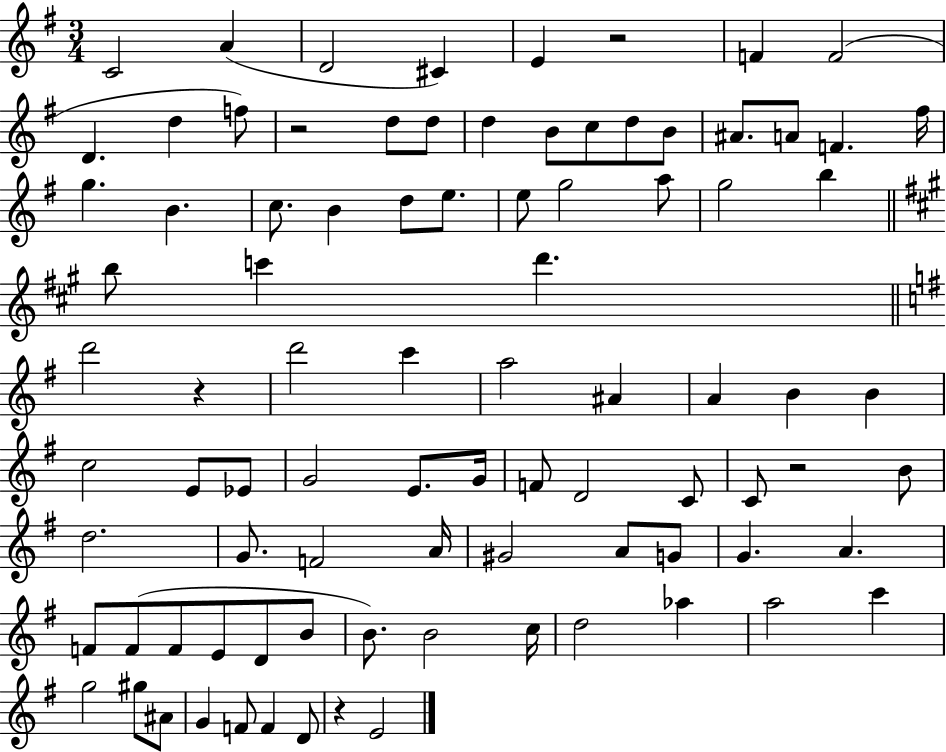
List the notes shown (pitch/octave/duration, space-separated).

C4/h A4/q D4/h C#4/q E4/q R/h F4/q F4/h D4/q. D5/q F5/e R/h D5/e D5/e D5/q B4/e C5/e D5/e B4/e A#4/e. A4/e F4/q. F#5/s G5/q. B4/q. C5/e. B4/q D5/e E5/e. E5/e G5/h A5/e G5/h B5/q B5/e C6/q D6/q. D6/h R/q D6/h C6/q A5/h A#4/q A4/q B4/q B4/q C5/h E4/e Eb4/e G4/h E4/e. G4/s F4/e D4/h C4/e C4/e R/h B4/e D5/h. G4/e. F4/h A4/s G#4/h A4/e G4/e G4/q. A4/q. F4/e F4/e F4/e E4/e D4/e B4/e B4/e. B4/h C5/s D5/h Ab5/q A5/h C6/q G5/h G#5/e A#4/e G4/q F4/e F4/q D4/e R/q E4/h